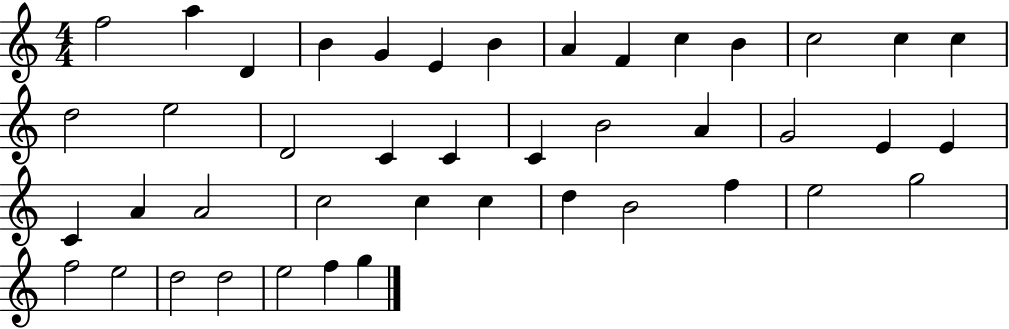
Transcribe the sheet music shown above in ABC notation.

X:1
T:
M:4/4
L:1/8
K:C
f4 a2 D2 | B2 G2 E2 B2 | A2 F2 c2 B2 | c4 c2 c2 |
d4 e4 | D4 C2 C2 | C2 B4 A2 | G4 E2 E2 |
C2 A2 A4 | c4 c2 c2 | d2 B4 f2 | e4 g4 |
f4 e4 | d4 d4 | e4 f2 g2 |]